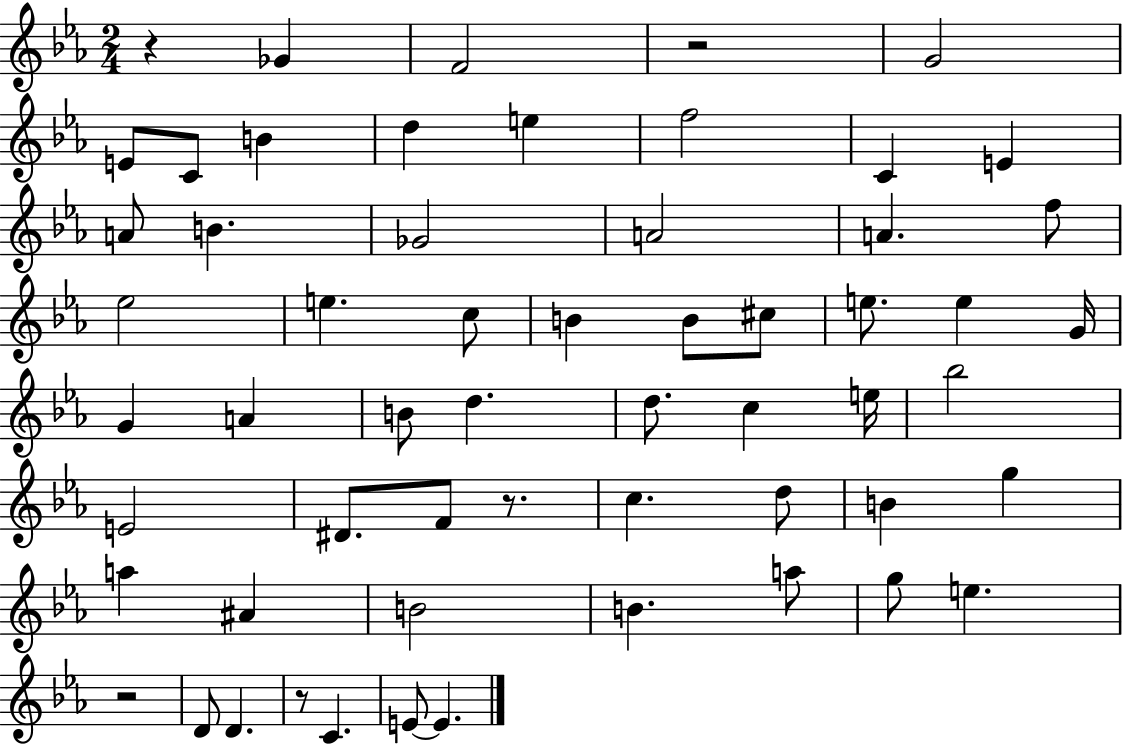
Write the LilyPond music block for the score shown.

{
  \clef treble
  \numericTimeSignature
  \time 2/4
  \key ees \major
  r4 ges'4 | f'2 | r2 | g'2 | \break e'8 c'8 b'4 | d''4 e''4 | f''2 | c'4 e'4 | \break a'8 b'4. | ges'2 | a'2 | a'4. f''8 | \break ees''2 | e''4. c''8 | b'4 b'8 cis''8 | e''8. e''4 g'16 | \break g'4 a'4 | b'8 d''4. | d''8. c''4 e''16 | bes''2 | \break e'2 | dis'8. f'8 r8. | c''4. d''8 | b'4 g''4 | \break a''4 ais'4 | b'2 | b'4. a''8 | g''8 e''4. | \break r2 | d'8 d'4. | r8 c'4. | e'8~ e'4. | \break \bar "|."
}